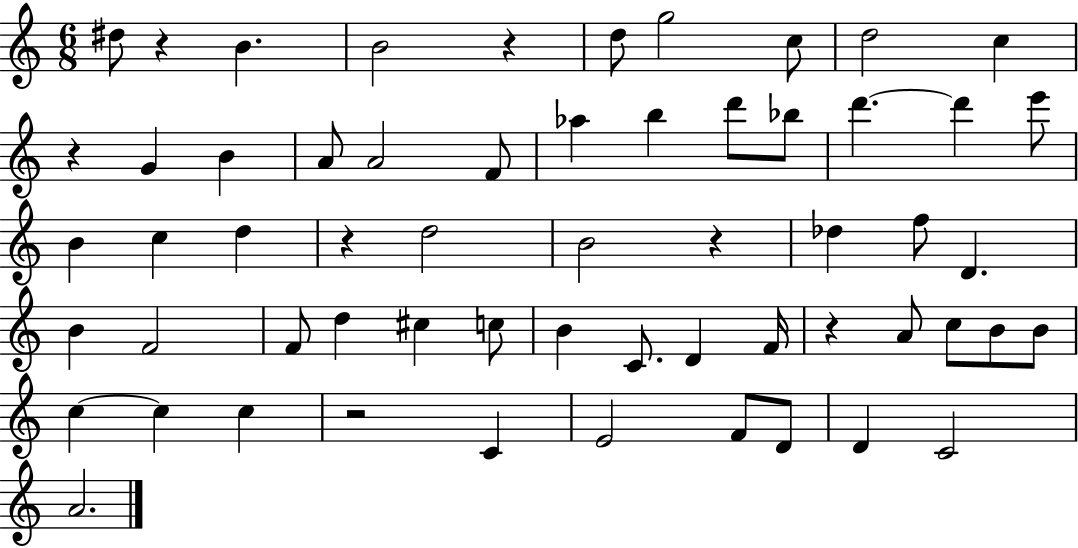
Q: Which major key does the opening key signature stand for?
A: C major